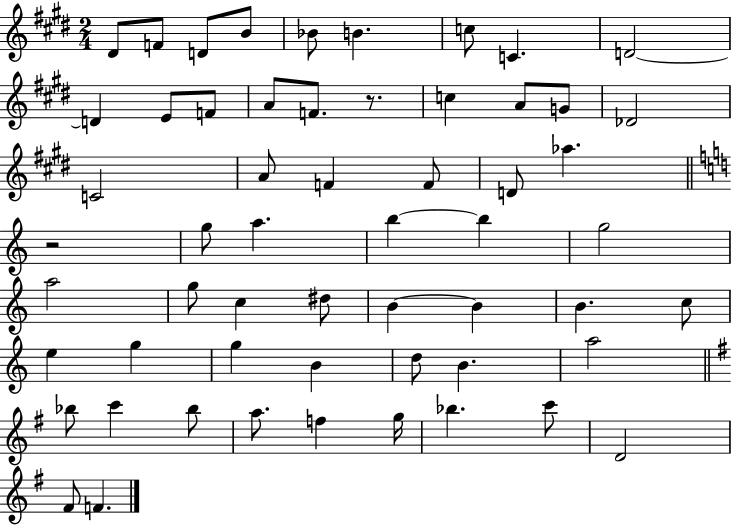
{
  \clef treble
  \numericTimeSignature
  \time 2/4
  \key e \major
  dis'8 f'8 d'8 b'8 | bes'8 b'4. | c''8 c'4. | d'2~ | \break d'4 e'8 f'8 | a'8 f'8. r8. | c''4 a'8 g'8 | des'2 | \break c'2 | a'8 f'4 f'8 | d'8 aes''4. | \bar "||" \break \key c \major r2 | g''8 a''4. | b''4~ b''4 | g''2 | \break a''2 | g''8 c''4 dis''8 | b'4~ b'4 | b'4. c''8 | \break e''4 g''4 | g''4 b'4 | d''8 b'4. | a''2 | \break \bar "||" \break \key g \major bes''8 c'''4 bes''8 | a''8. f''4 g''16 | bes''4. c'''8 | d'2 | \break fis'8 f'4. | \bar "|."
}